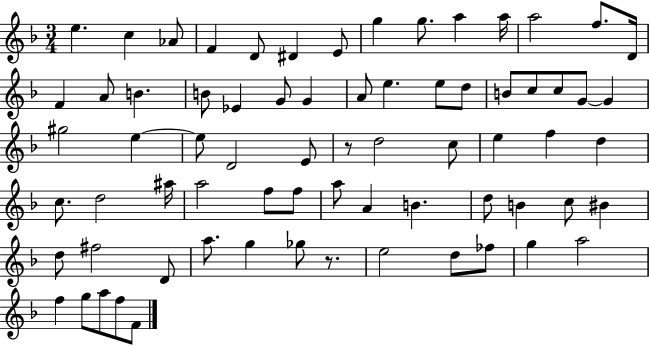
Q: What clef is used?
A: treble